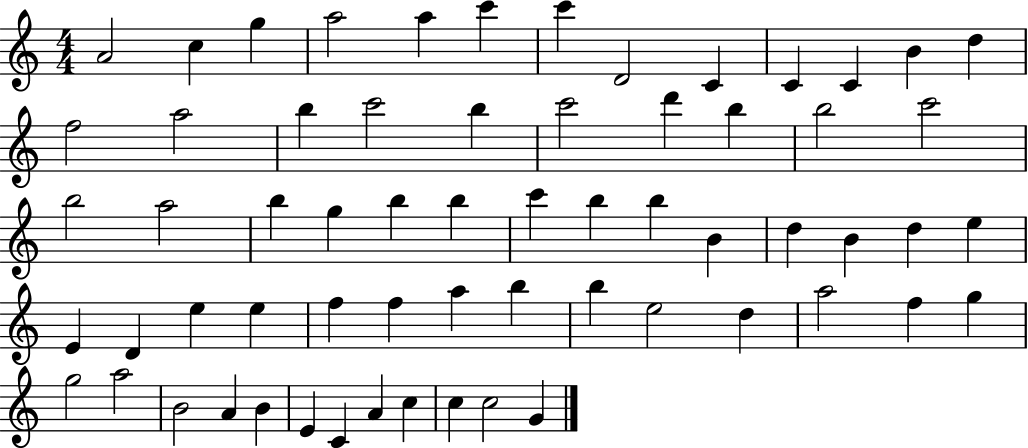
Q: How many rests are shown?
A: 0